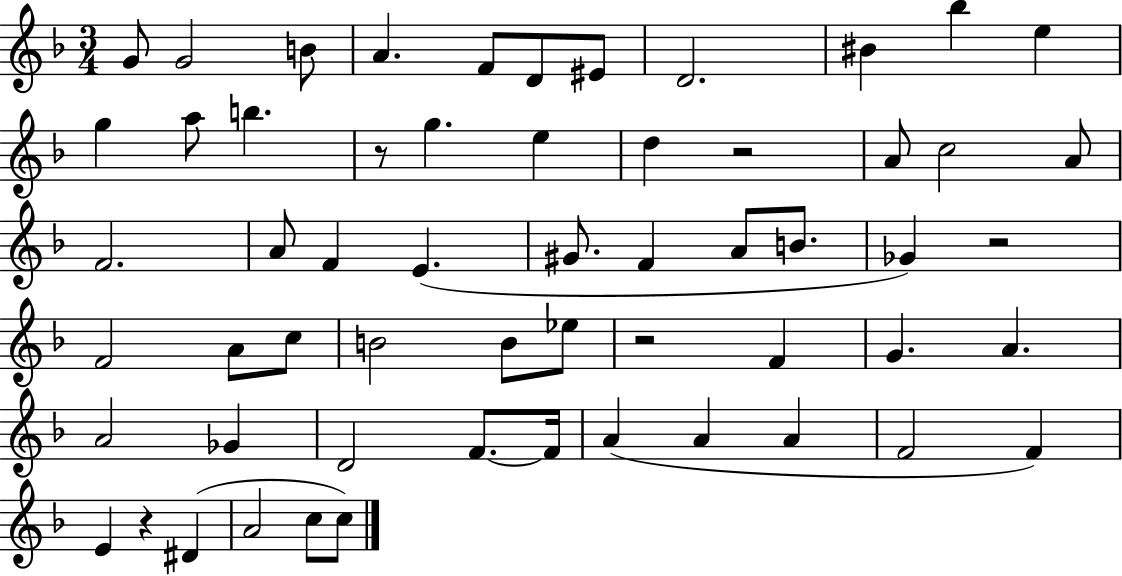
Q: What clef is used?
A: treble